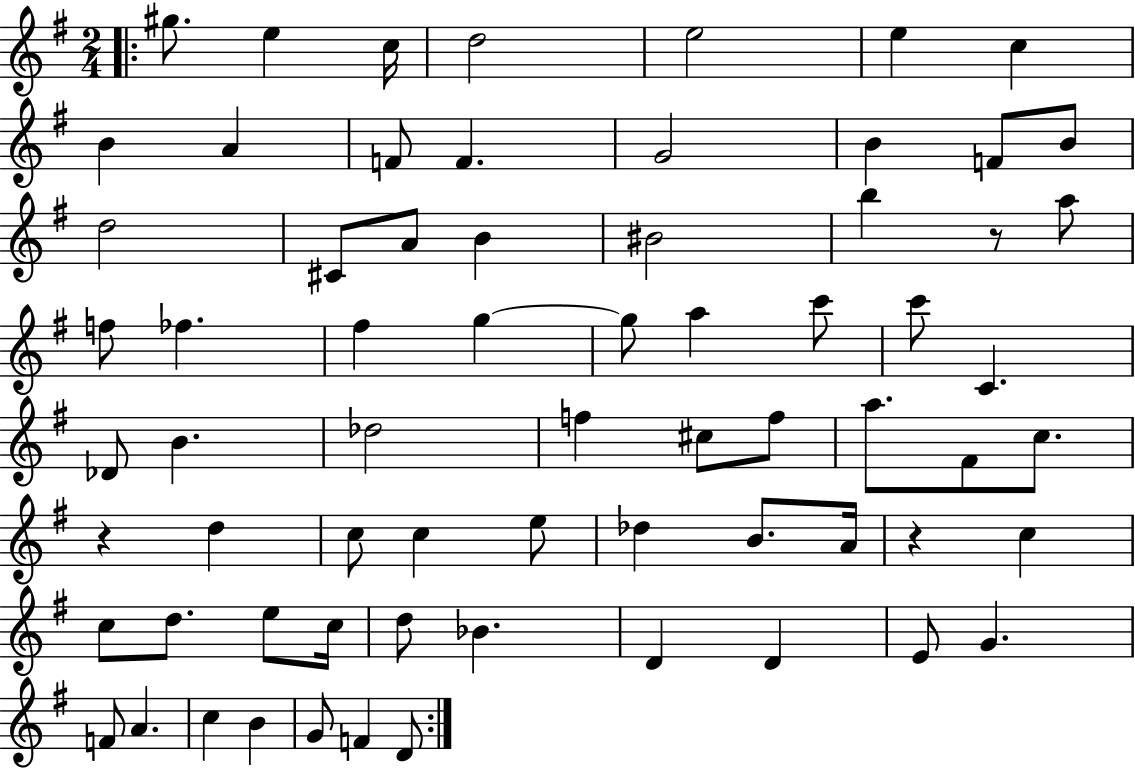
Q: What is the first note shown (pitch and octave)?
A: G#5